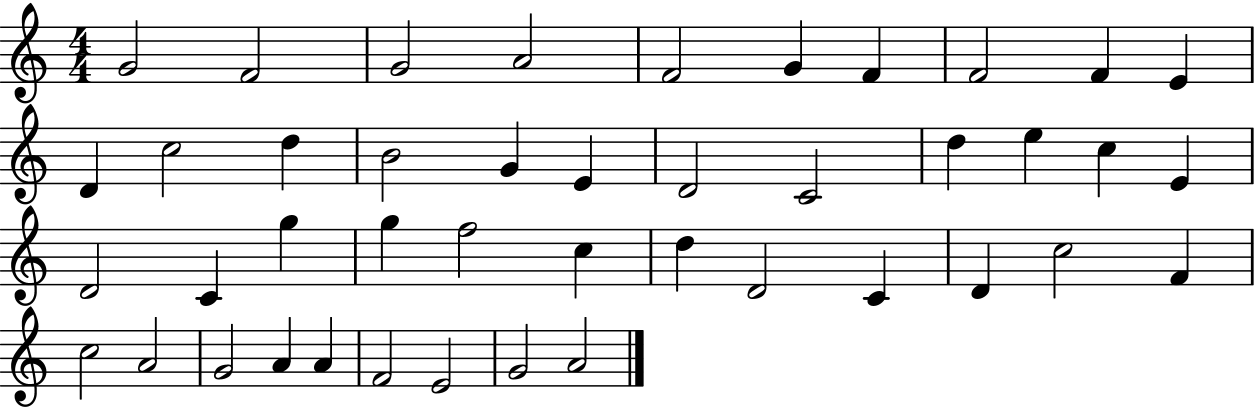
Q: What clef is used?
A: treble